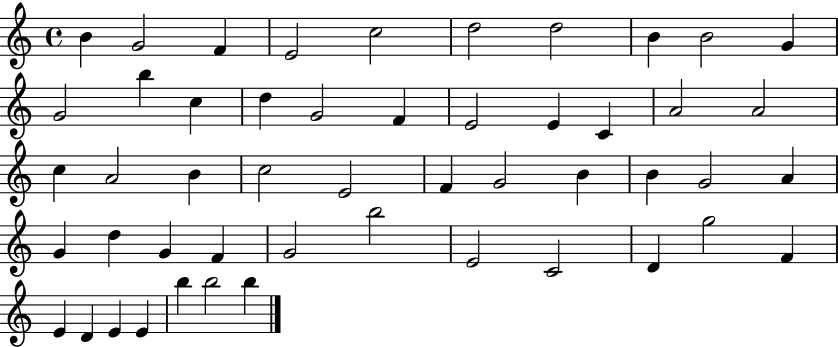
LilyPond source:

{
  \clef treble
  \time 4/4
  \defaultTimeSignature
  \key c \major
  b'4 g'2 f'4 | e'2 c''2 | d''2 d''2 | b'4 b'2 g'4 | \break g'2 b''4 c''4 | d''4 g'2 f'4 | e'2 e'4 c'4 | a'2 a'2 | \break c''4 a'2 b'4 | c''2 e'2 | f'4 g'2 b'4 | b'4 g'2 a'4 | \break g'4 d''4 g'4 f'4 | g'2 b''2 | e'2 c'2 | d'4 g''2 f'4 | \break e'4 d'4 e'4 e'4 | b''4 b''2 b''4 | \bar "|."
}